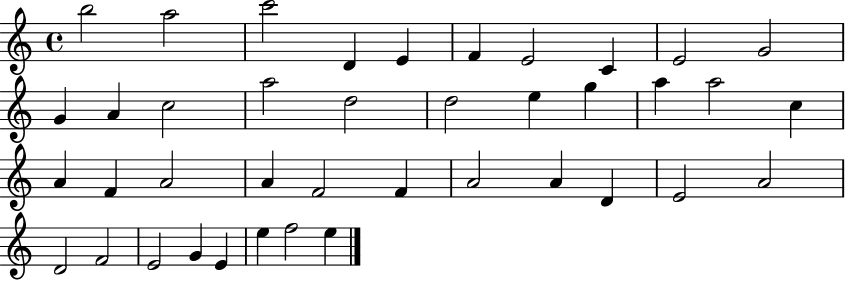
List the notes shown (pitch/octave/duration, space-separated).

B5/h A5/h C6/h D4/q E4/q F4/q E4/h C4/q E4/h G4/h G4/q A4/q C5/h A5/h D5/h D5/h E5/q G5/q A5/q A5/h C5/q A4/q F4/q A4/h A4/q F4/h F4/q A4/h A4/q D4/q E4/h A4/h D4/h F4/h E4/h G4/q E4/q E5/q F5/h E5/q